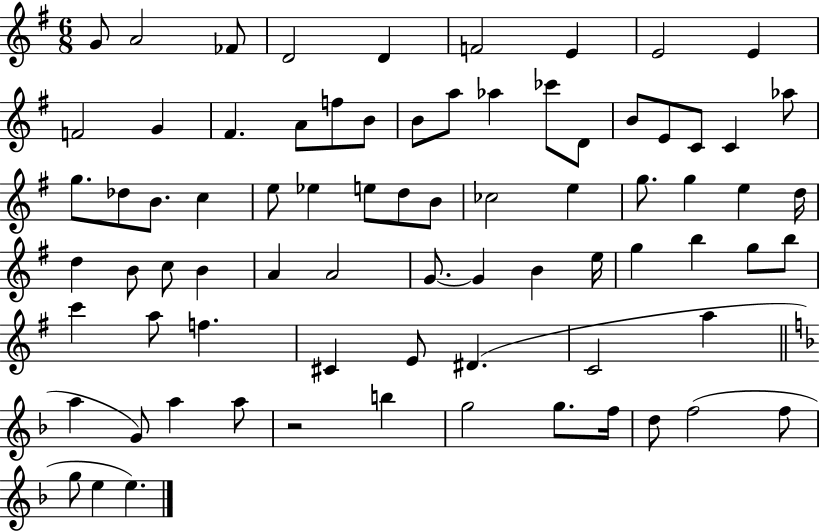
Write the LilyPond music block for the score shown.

{
  \clef treble
  \numericTimeSignature
  \time 6/8
  \key g \major
  g'8 a'2 fes'8 | d'2 d'4 | f'2 e'4 | e'2 e'4 | \break f'2 g'4 | fis'4. a'8 f''8 b'8 | b'8 a''8 aes''4 ces'''8 d'8 | b'8 e'8 c'8 c'4 aes''8 | \break g''8. des''8 b'8. c''4 | e''8 ees''4 e''8 d''8 b'8 | ces''2 e''4 | g''8. g''4 e''4 d''16 | \break d''4 b'8 c''8 b'4 | a'4 a'2 | g'8.~ g'4 b'4 e''16 | g''4 b''4 g''8 b''8 | \break c'''4 a''8 f''4. | cis'4 e'8 dis'4.( | c'2 a''4 | \bar "||" \break \key f \major a''4 g'8) a''4 a''8 | r2 b''4 | g''2 g''8. f''16 | d''8 f''2( f''8 | \break g''8 e''4 e''4.) | \bar "|."
}